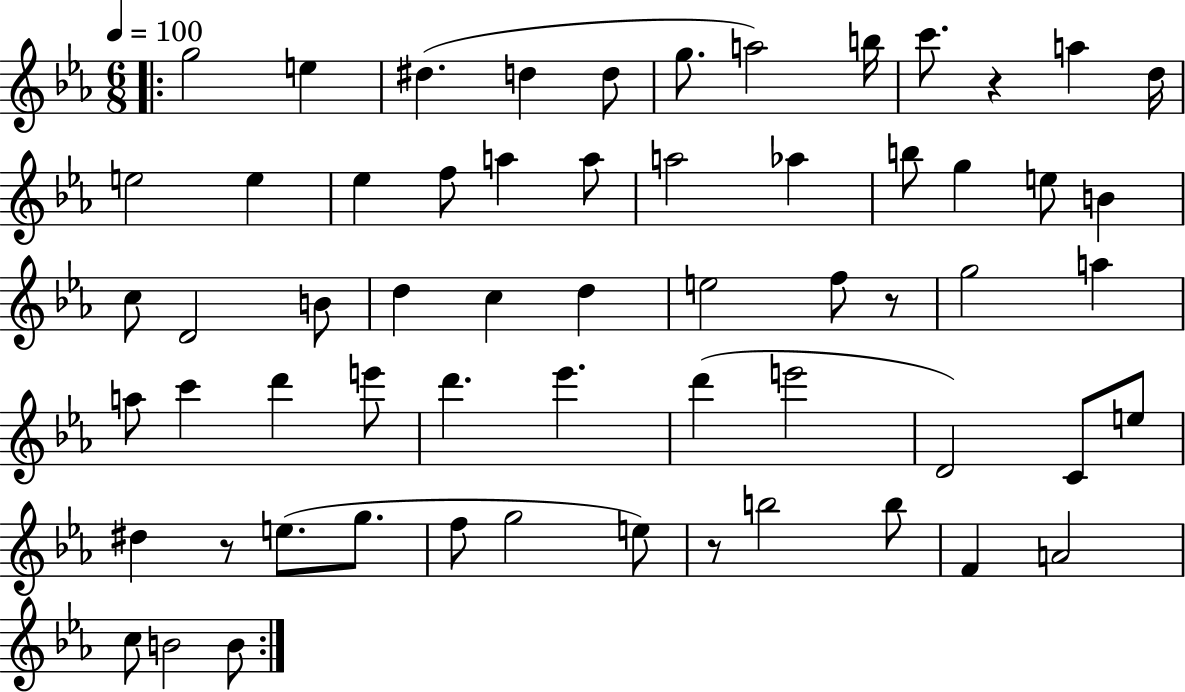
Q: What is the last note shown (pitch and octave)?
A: B4